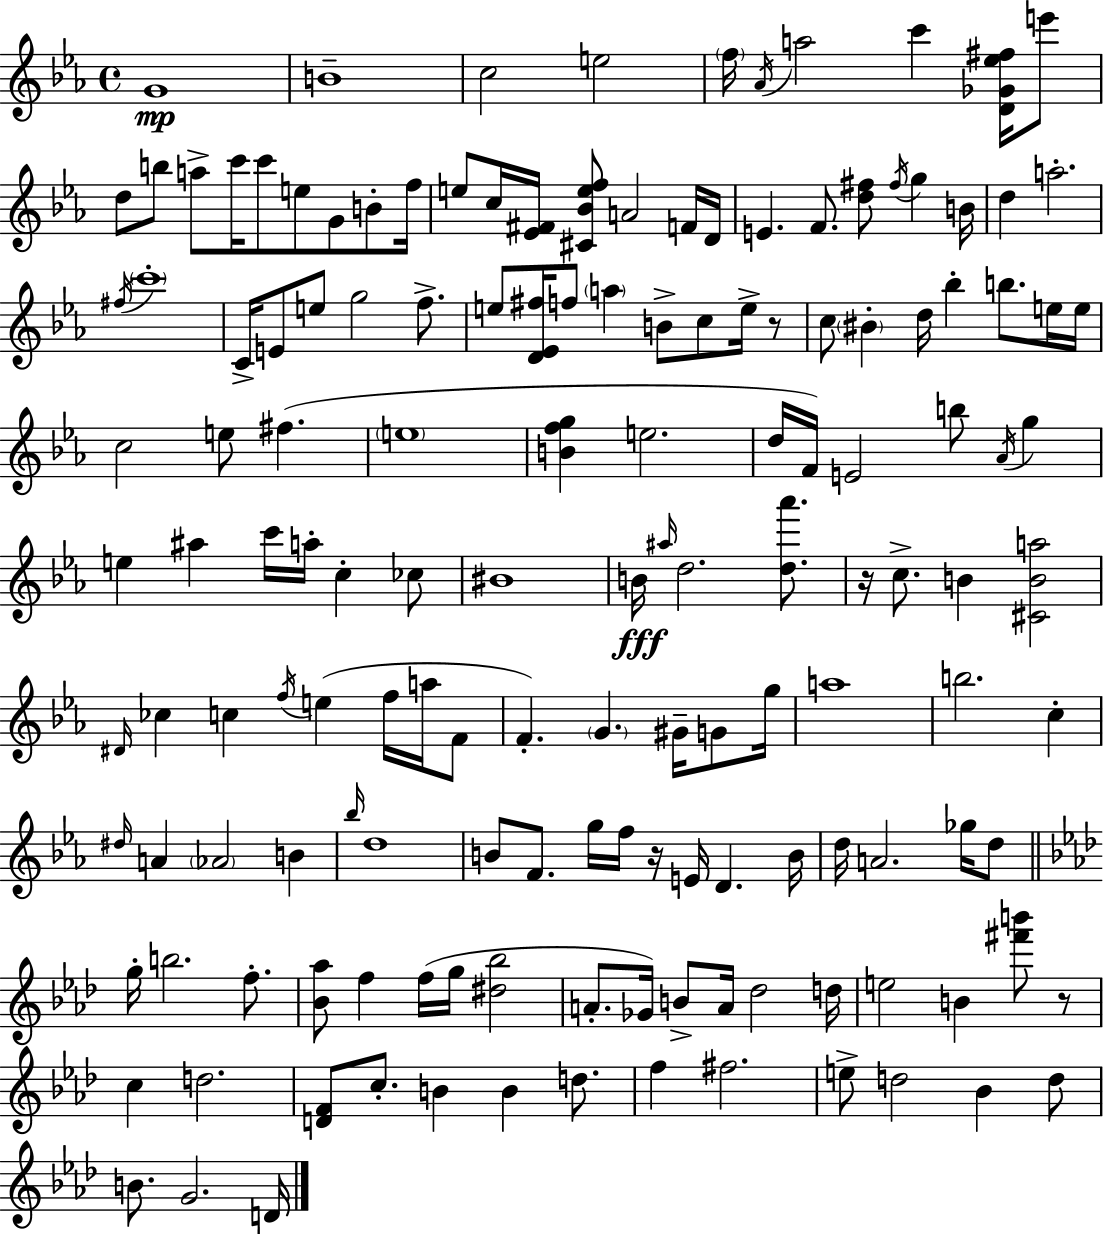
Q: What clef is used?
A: treble